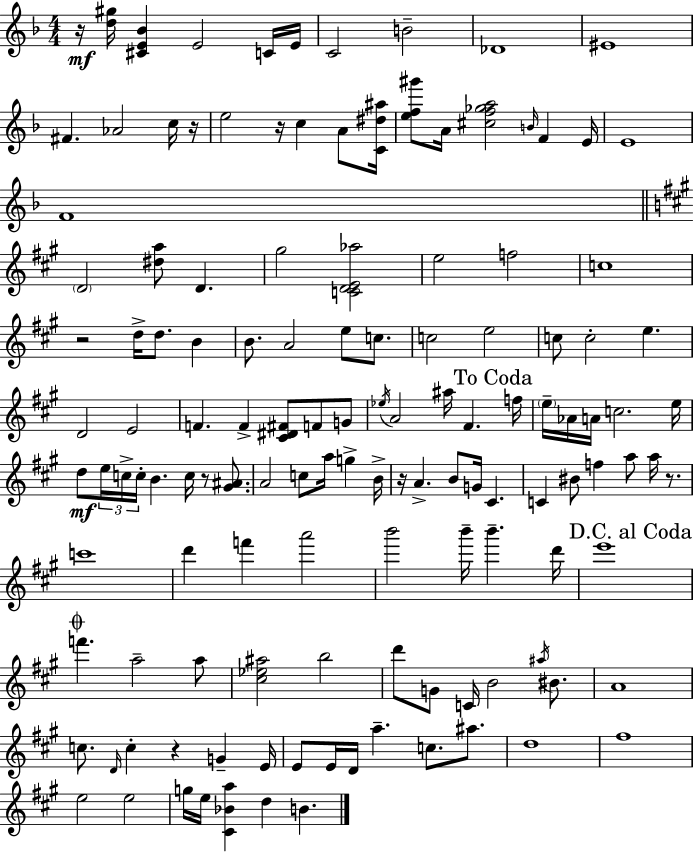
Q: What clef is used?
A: treble